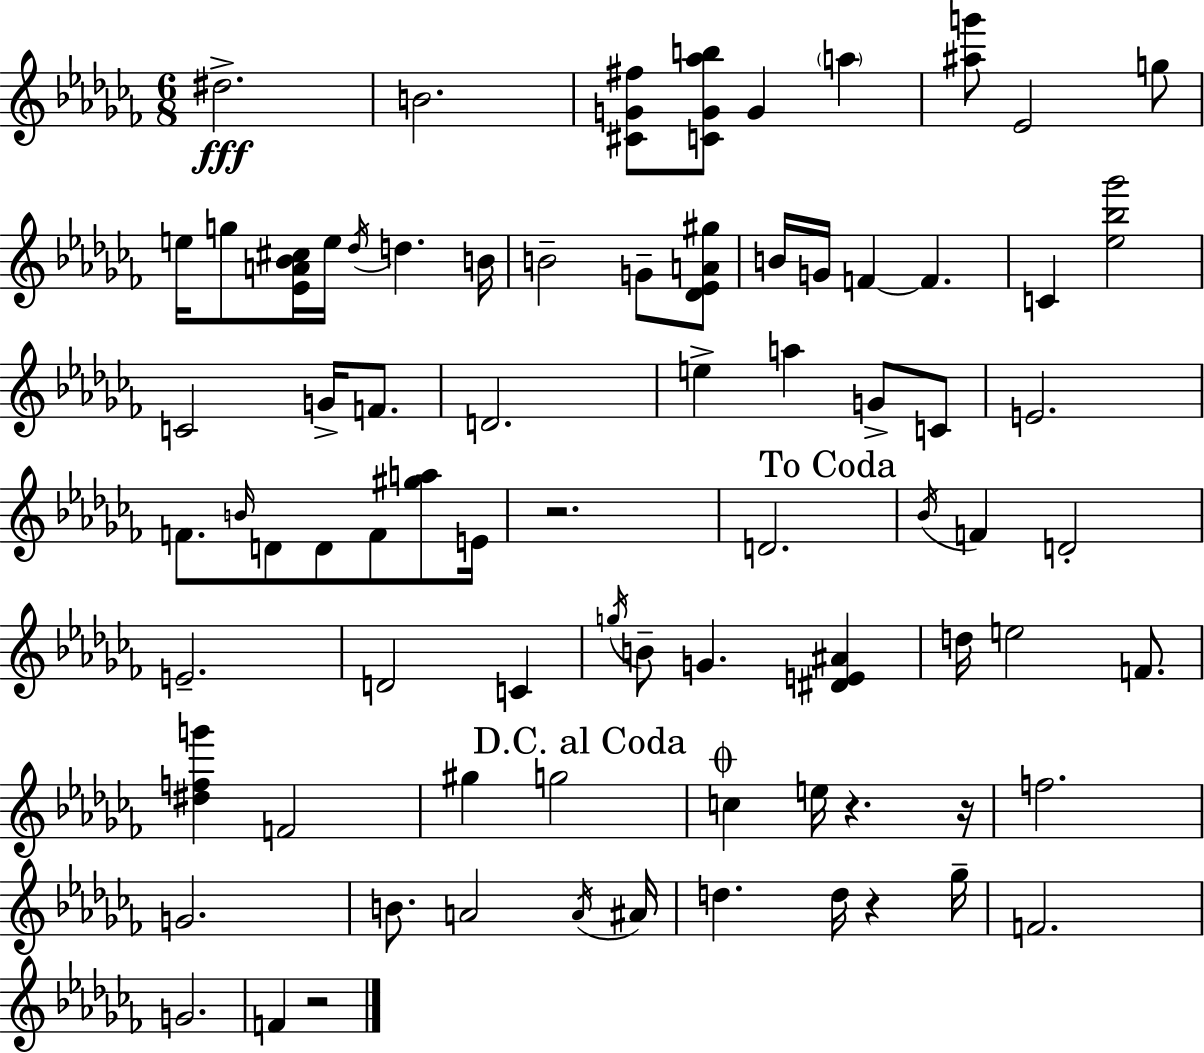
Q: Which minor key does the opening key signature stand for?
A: Ab minor